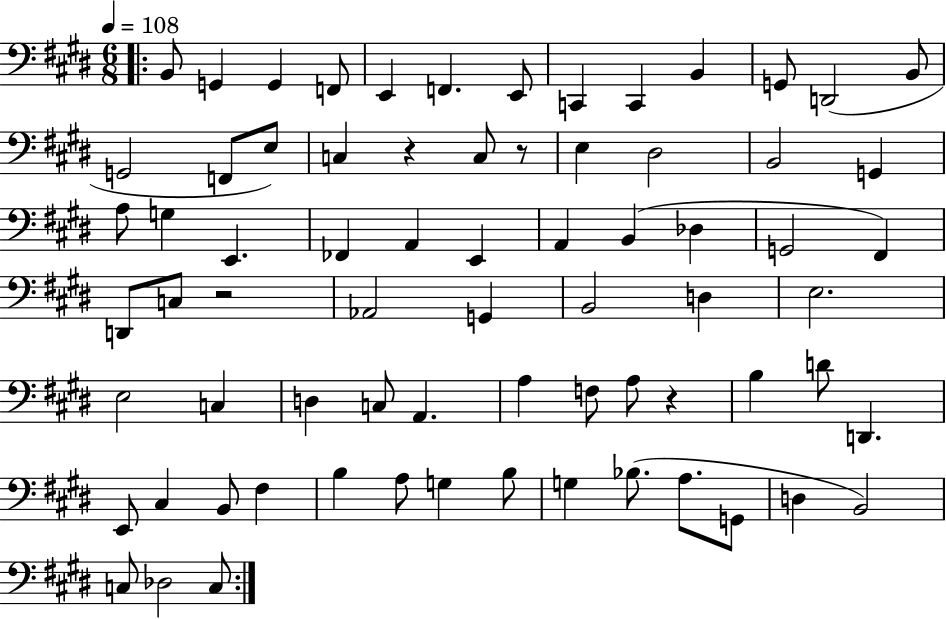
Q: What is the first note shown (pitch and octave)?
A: B2